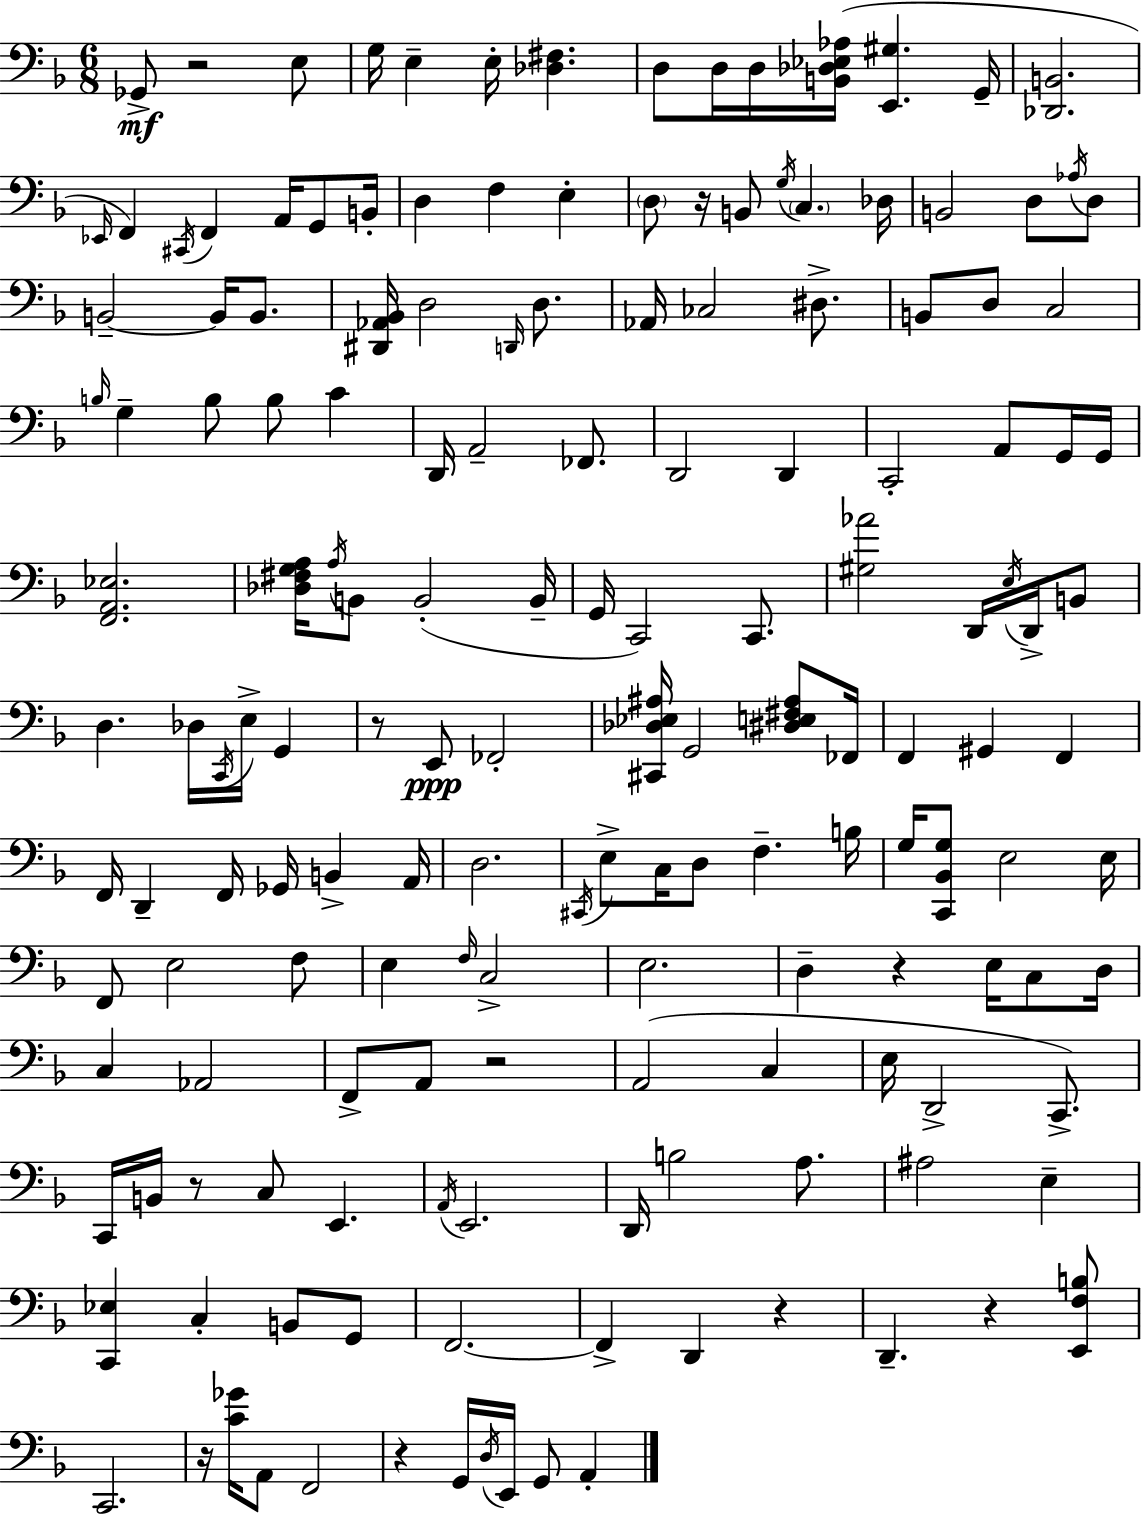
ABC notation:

X:1
T:
M:6/8
L:1/8
K:F clef=bass
!mf!!accent!_G,, z4 E, | G,/2 !tenuto!E,2 .E,/2 [_D,^F,]3 | D, D,/2 D,/2 ([=B,,_D,_E,_A,]/2 [=E,,^G,]3 !tenuto!=G,,/2 | [_D,,=B,,]6 |
{_E,,/2} F,,2) {/^C,,/2} F,,2 A,,/2 G,, .=B,,/2 | D,2 F,2 .E,2 | D, z/2 =B,, {/G,/2} C,3 _D,/2 | =B,,4 D, {/_A,/2} D, |
!tenuto!=B,,4- =B,,/2 =B,,3/2 | [^D,,_A,,B,,]/2 =D,4 {=D,,/2} =D,3/2 | _A,,/2 _C,4 !accent!^D,3/2 | =B,, D, C,4 |
{=B,/2} !tenuto!G,2 =B, =B, C2 | D,,/2 !tenuto!A,,4 _F,,3/2 | D,,4 D,,2 | .C,,4 A,, G,,/2 G,,/2 |
[F,,A,,_E,]6 | [_D,^F,G,A,]/2 {/A,/2} =B,, (.=B,,4 !tenuto!=B,,/2 | G,,/2 C,,4) C,,3/2 | [^G,_A]4 D,,/2 {/E,/2} !accent!D,,/2 =B,, |
D,3 _D,/2 {/C,,/2} !accent!E,/2 G,,2 | z !ppp!E,, ._F,,4 | [^C,,_D,_E,^A,]/2 G,,4 [^D,=E,^F,^A,] _F,,/2 | F,,2 ^G,,2 F,,2 |
F,,/2 !tenuto!D,,2 F,,/2 _G,,/2 !accent!=B,,2 A,,/2 | D,6 | {/^C,,/2} !accent!E, =C,/2 D, !tenuto!F,3 =B,/2 | G,/2 [C,,B,,G,] E,4 E,/2 |
F,, E,4 F, | E,2 {F,/2} !accent!C,4 | E,6 | !tenuto!D,2 z2 E,/2 C, D,/2 |
C,2 _A,,4 | !accent!F,, A,, z4 | (A,,4 C,2 | E,/2 !accent!D,,4 !accent!C,,3/2) |
C,,/2 =B,,/2 z C, E,,3 | {/A,,/2} E,,6 | D,,/2 =B,4 A,3/2 | ^A,4 !tenuto!E,2 |
[C,,_E,]2 .C,2 =B,, G,, | F,,6- | !accent!F,,2 D,,2 z2 | !tenuto!D,,3 z2 [E,,F,=B,] |
C,,6 | z/2 [C_G]/2 A,, F,,4 | z2 G,,/2 {/D,/2} E,,/2 G,, .A,,2 |]